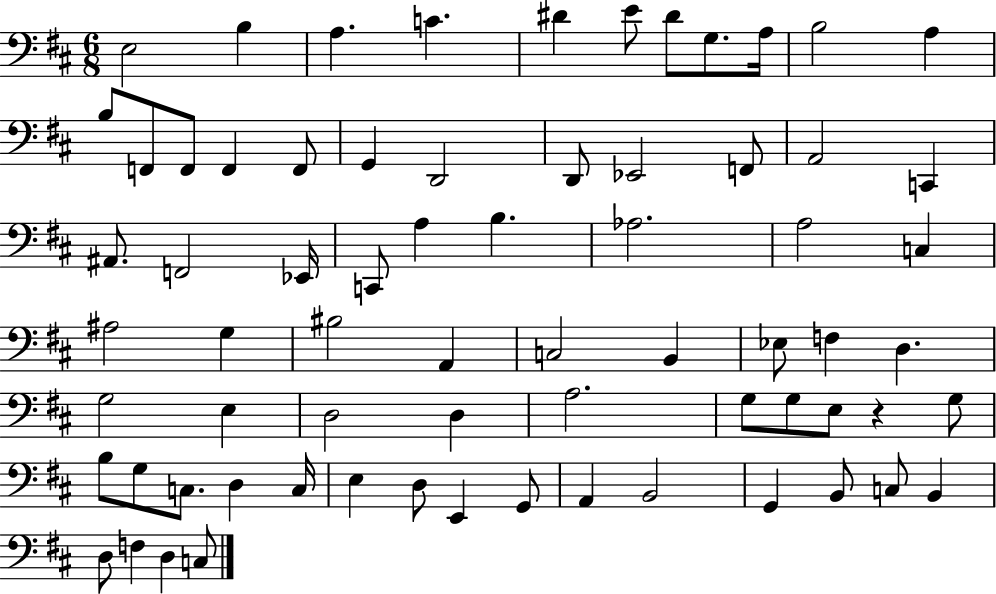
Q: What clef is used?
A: bass